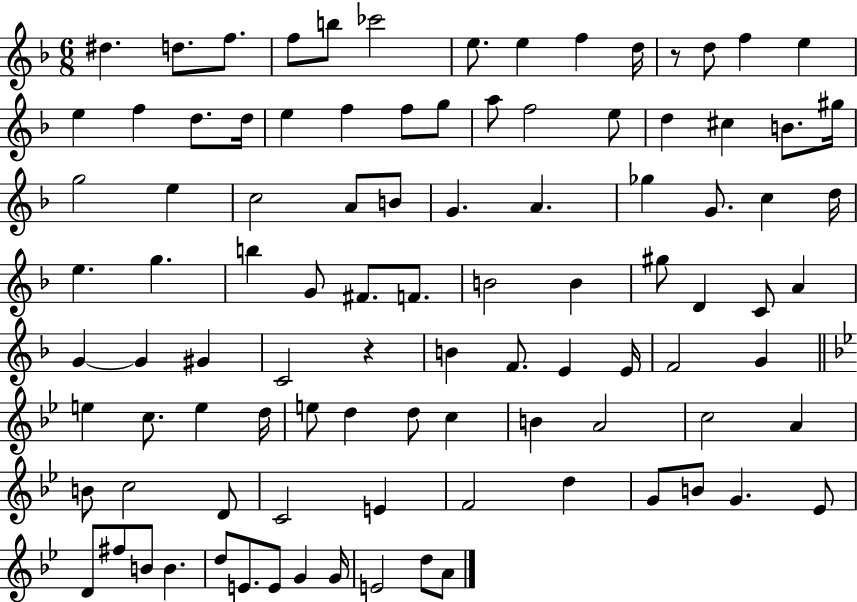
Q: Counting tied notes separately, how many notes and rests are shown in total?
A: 98